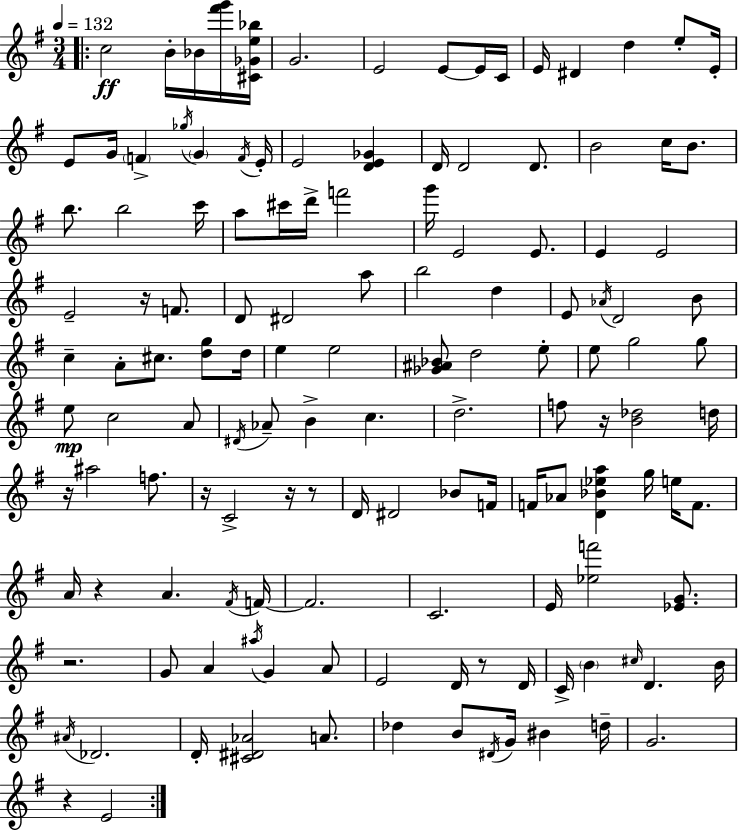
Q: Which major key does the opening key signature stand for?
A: G major